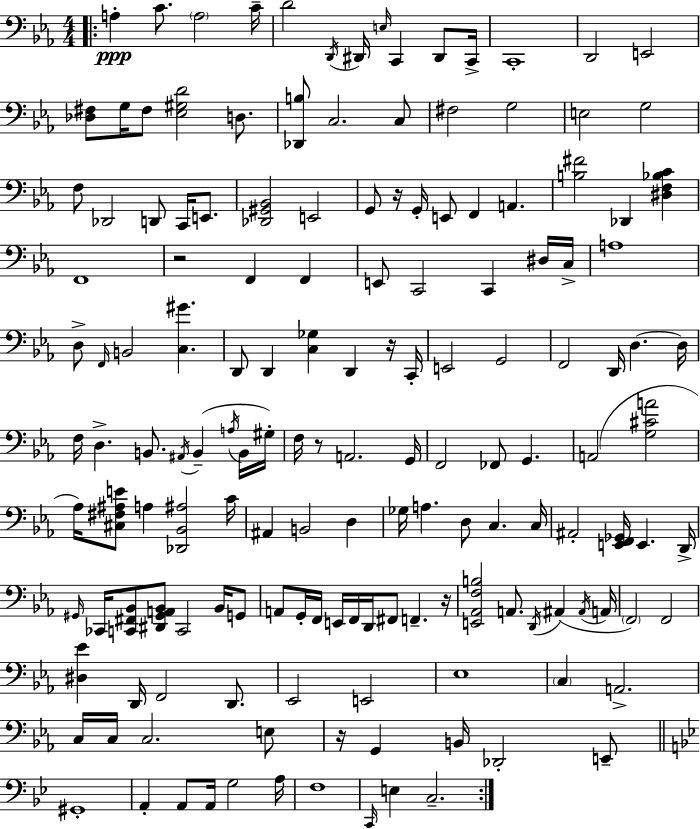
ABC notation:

X:1
T:
M:4/4
L:1/8
K:Eb clef=bass
|: !ppp!.=A,2 C3/2 =A,4 !tenuto!C/2 | D4 {/D,,/2} ^D,,/2 {=E,/2} C,,2 ^D,, !accent!C,,/2 | .C,,8 | D,,4 =E,,4 |
[_D,^F,] G,/2 ^F, [E,^G,=D]4 =D,3/2 | [_D,,=B,] C,6 C, | ^F,4 G,4 | =E,4 G,4 |
F, _D,,4 =D,, C,,/2 =E,,3/2 | [_D,,^G,,B,,]4 =E,,4 | G,, z/2 .G,,/2 =E,, F,,2 =A,,3 | [=B,^F]4 _D,,2 [^D,=F,_B,C]2 |
F,,8 | z4 F,,2 F,,2 | =E,, C,,4 C,,2 ^D,/2 !accent!C,/2 | =A,8 |
!accent!D, {F,,/2} =B,,4 [C,^G]3 | D,, D,,2 [C,_G,]2 D,,2 z/2 .C,,/2 | =E,,4 G,,4 | F,,4 D,,/2 D,3- D,/2 |
F,/2 !accent!D,3 =B,,3/2 {/^A,,/2} (!tenuto!=B,,2 {/=A,/2} =B,,/2 .^G,/2) | F,/2 z =A,,6 G,,/2 | F,,4 _F,, G,,3 | (=A,,4 [G,^C=A]4 |
A,/2) [^C,^F,^A,=E] =A,2 [_D,,B,,^A,]4 =C/2 | ^A,,2 =B,,4 D,2 | _G,/2 =A,3 D, C,3 C,/2 | .^A,,4 [=E,,F,,_G,,]/2 =E,,3 !accent!D,,/2 |
{^G,,/2} _C,,/2 [=C,,^F,,B,,] [^D,,^G,,=A,,B,,] =C,,4 B,,/2 =G,, | =A,, .G,,/2 F,,/2 =E,,/2 F,,/2 D,,/2 ^F,, !tenuto!=F,,3 z/2 | [=E,,A,,F,=B,]4 =A,,3/2 {/D,,/2} (^A,,2 {/^A,,/2} =A,,/2 | F,,4) F,,4 |
[^D,E]2 =D,,/2 F,,4 =D,,3/2 | E,,4 =E,,4 | E,8 | C,2 !accent!=A,,6 |
C,/2 C,/2 C,6 =E, | z/2 G,,2 =B,,/2 ._D,,4 !tenuto!=E,, ||
K:Bb clef=bass
.^G,,8 | .A,,2 A,, A,,/2 G,4 A,/2 | F,8 | {C,,/2} =E,2 !tenuto!C,6 :|